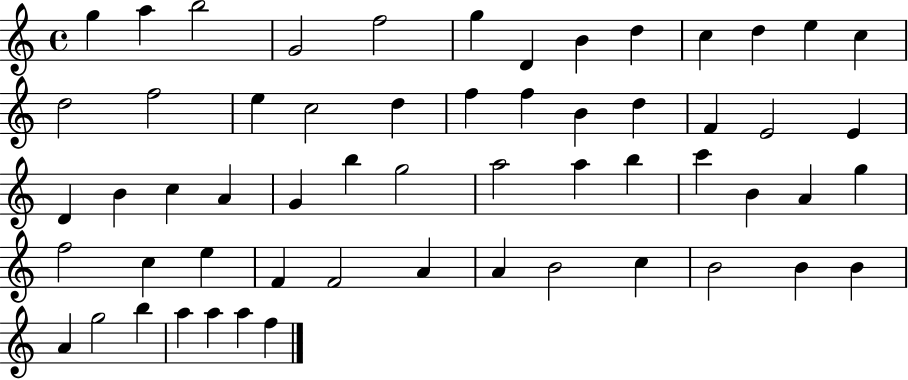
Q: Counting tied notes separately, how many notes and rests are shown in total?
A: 58